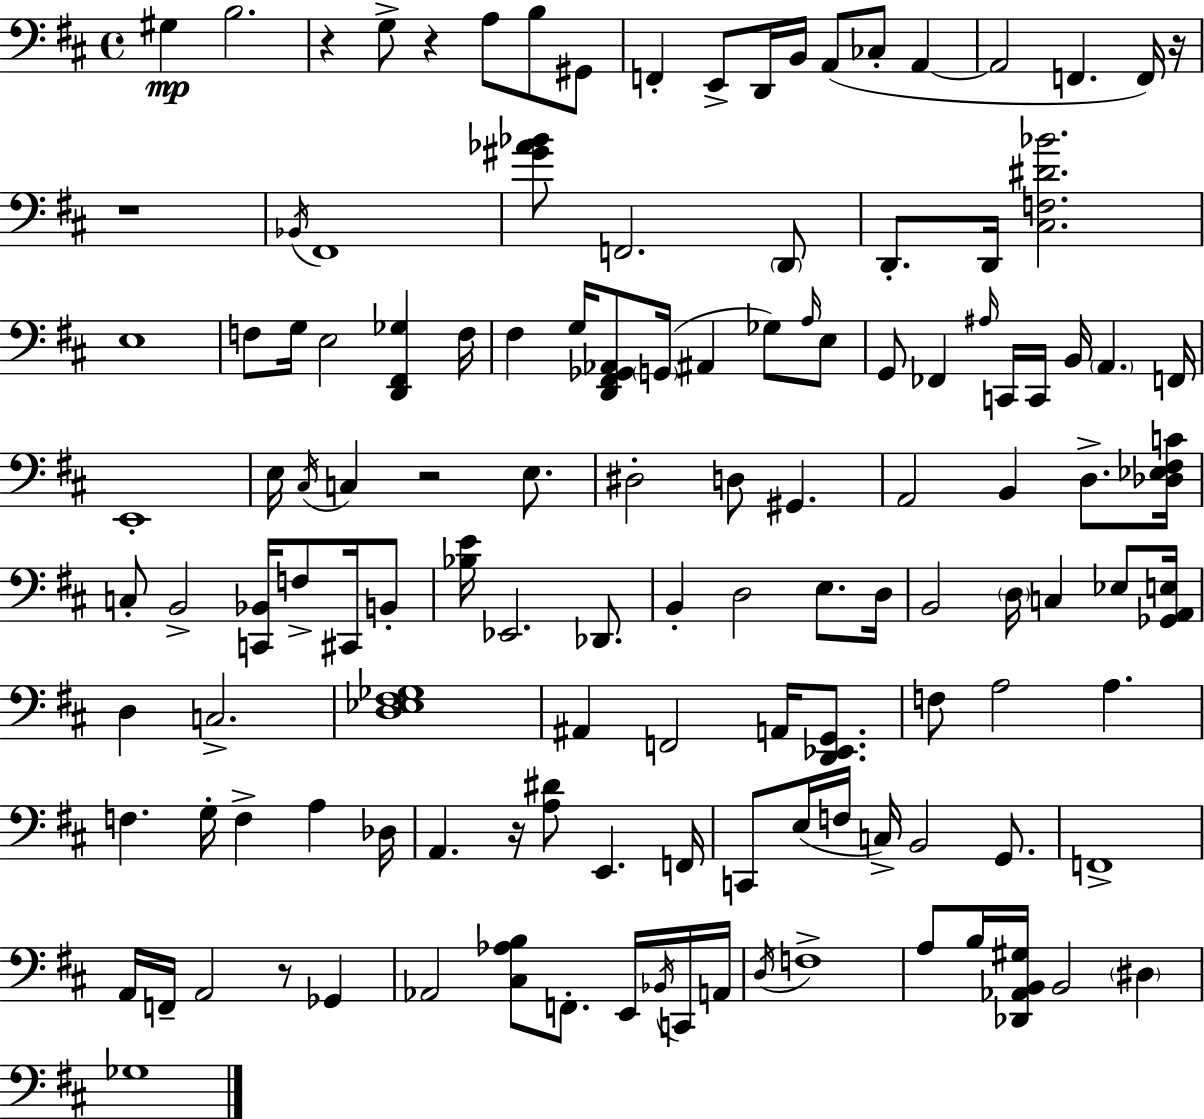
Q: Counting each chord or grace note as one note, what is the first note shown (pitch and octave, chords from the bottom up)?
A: G#3